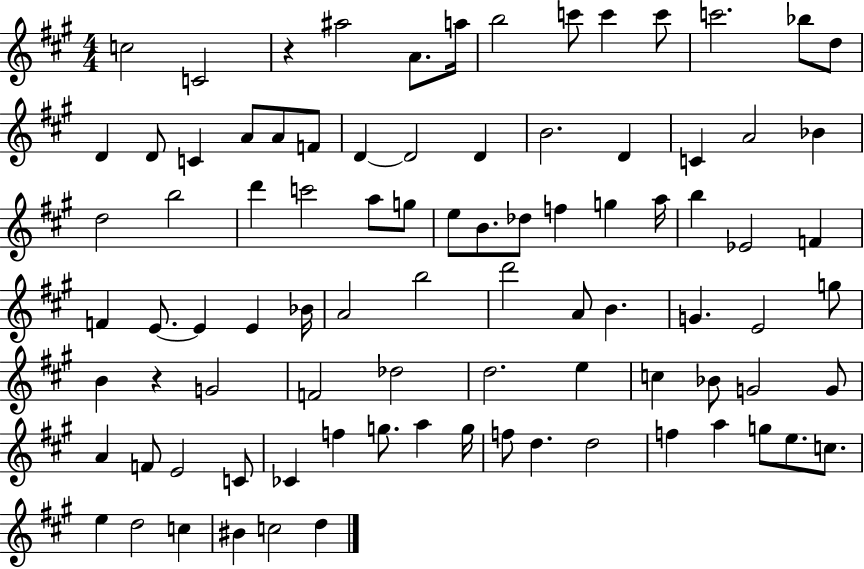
C5/h C4/h R/q A#5/h A4/e. A5/s B5/h C6/e C6/q C6/e C6/h. Bb5/e D5/e D4/q D4/e C4/q A4/e A4/e F4/e D4/q D4/h D4/q B4/h. D4/q C4/q A4/h Bb4/q D5/h B5/h D6/q C6/h A5/e G5/e E5/e B4/e. Db5/e F5/q G5/q A5/s B5/q Eb4/h F4/q F4/q E4/e. E4/q E4/q Bb4/s A4/h B5/h D6/h A4/e B4/q. G4/q. E4/h G5/e B4/q R/q G4/h F4/h Db5/h D5/h. E5/q C5/q Bb4/e G4/h G4/e A4/q F4/e E4/h C4/e Cb4/q F5/q G5/e. A5/q G5/s F5/e D5/q. D5/h F5/q A5/q G5/e E5/e. C5/e. E5/q D5/h C5/q B#4/q C5/h D5/q